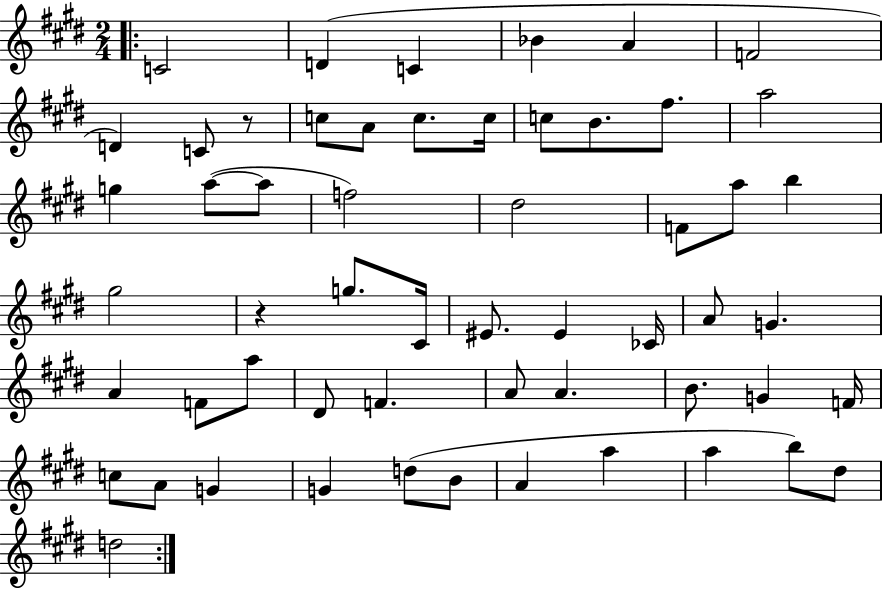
{
  \clef treble
  \numericTimeSignature
  \time 2/4
  \key e \major
  \repeat volta 2 { \bar ".|:" c'2 | d'4( c'4 | bes'4 a'4 | f'2 | \break d'4) c'8 r8 | c''8 a'8 c''8. c''16 | c''8 b'8. fis''8. | a''2 | \break g''4 a''8~( a''8 | f''2) | dis''2 | f'8 a''8 b''4 | \break gis''2 | r4 g''8. cis'16 | eis'8. eis'4 ces'16 | a'8 g'4. | \break a'4 f'8 a''8 | dis'8 f'4. | a'8 a'4. | b'8. g'4 f'16 | \break c''8 a'8 g'4 | g'4 d''8( b'8 | a'4 a''4 | a''4 b''8) dis''8 | \break d''2 | }
}